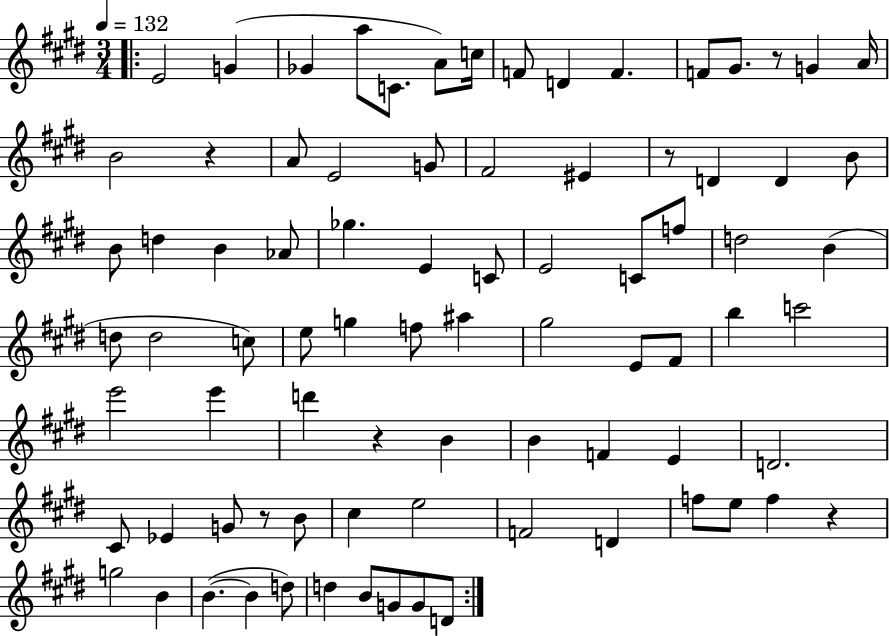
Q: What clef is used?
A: treble